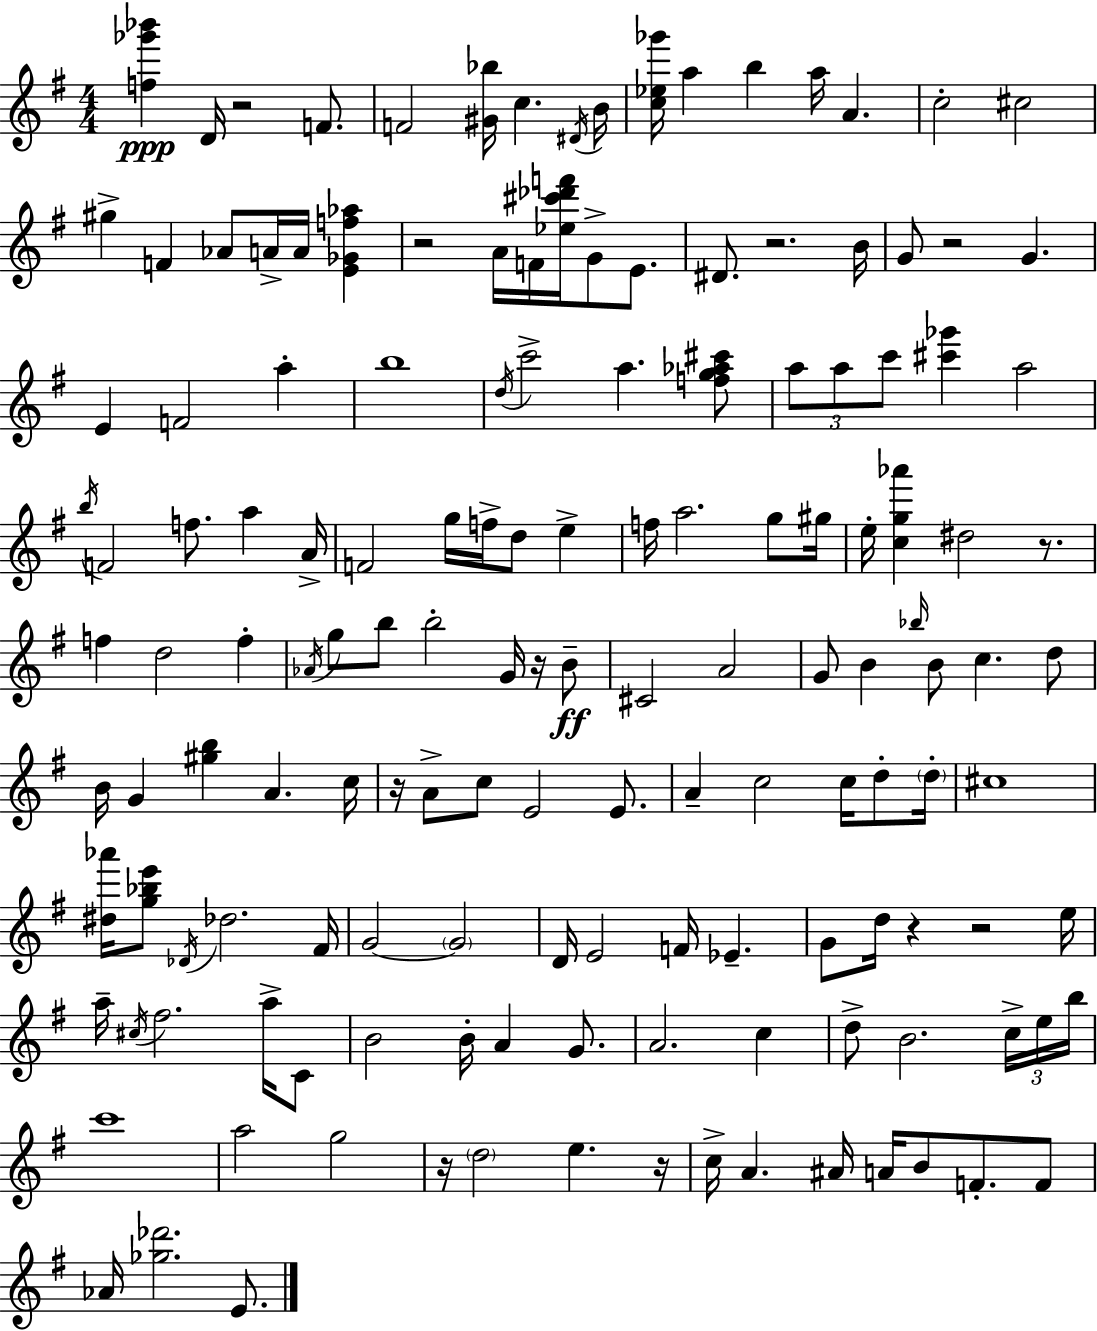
{
  \clef treble
  \numericTimeSignature
  \time 4/4
  \key g \major
  <f'' ges''' bes'''>4\ppp d'16 r2 f'8. | f'2 <gis' bes''>16 c''4. \acciaccatura { dis'16 } b'16 | <c'' ees'' ges'''>16 a''4 b''4 a''16 a'4. | c''2-. cis''2 | \break gis''4-> f'4 aes'8 a'16-> a'16 <e' ges' f'' aes''>4 | r2 a'16 f'16 <ees'' cis''' des''' f'''>16 g'8-> e'8. | dis'8. r2. b'16 | g'8 r2 g'4. | \break e'4 f'2 a''4-. | b''1 | \acciaccatura { d''16 } c'''2-> a''4. <f'' g'' aes'' cis'''>8 | \tuplet 3/2 { a''8 a''8 c'''8 } <cis''' ges'''>4 a''2 | \break \acciaccatura { b''16 } f'2 f''8. a''4 a'16-> | f'2 g''16 f''16-> d''8 e''4-> | f''16 a''2. g''8 gis''16 | e''16-. <c'' g'' aes'''>4 dis''2 r8. | \break f''4 d''2 f''4-. | \acciaccatura { aes'16 } g''8 b''8 b''2-. g'16 r16 b'8--\ff | cis'2 a'2 | g'8 b'4 \grace { bes''16 } b'8 c''4. d''8 | \break b'16 g'4 <gis'' b''>4 a'4. c''16 | r16 a'8-> c''8 e'2 e'8. | a'4-- c''2 c''16 d''8-. \parenthesize d''16-. | cis''1 | \break <dis'' aes'''>16 <g'' bes'' e'''>8 \acciaccatura { des'16 } des''2. fis'16 | g'2~ \parenthesize g'2 | d'16 e'2 f'16 ees'4.-- | g'8 d''16 r4 r2 e''16 | \break a''16-- \acciaccatura { cis''16 } fis''2. a''16-> c'8 | b'2 b'16-. a'4 g'8. | a'2. c''4 | d''8-> b'2. \tuplet 3/2 { c''16-> e''16 b''16 } | \break c'''1 | a''2 g''2 | r16 \parenthesize d''2 e''4. r16 | c''16-> a'4. ais'16 a'16 b'8 f'8.-. f'8 | \break aes'16 <ges'' des'''>2. e'8. | \bar "|."
}